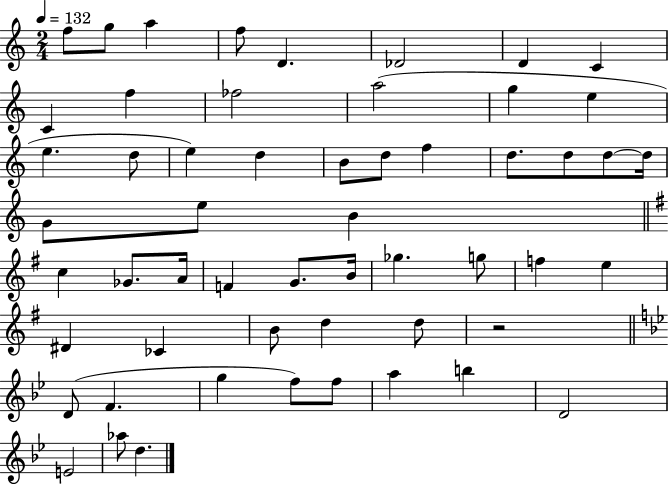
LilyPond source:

{
  \clef treble
  \numericTimeSignature
  \time 2/4
  \key c \major
  \tempo 4 = 132
  f''8 g''8 a''4 | f''8 d'4. | des'2 | d'4 c'4 | \break c'4 f''4 | fes''2 | a''2( | g''4 e''4 | \break e''4. d''8 | e''4) d''4 | b'8 d''8 f''4 | d''8. d''8 d''8~ d''16 | \break g'8 e''8 b'4 | \bar "||" \break \key g \major c''4 ges'8. a'16 | f'4 g'8. b'16 | ges''4. g''8 | f''4 e''4 | \break dis'4 ces'4 | b'8 d''4 d''8 | r2 | \bar "||" \break \key g \minor d'8( f'4. | g''4 f''8) f''8 | a''4 b''4 | d'2 | \break e'2 | aes''8 d''4. | \bar "|."
}